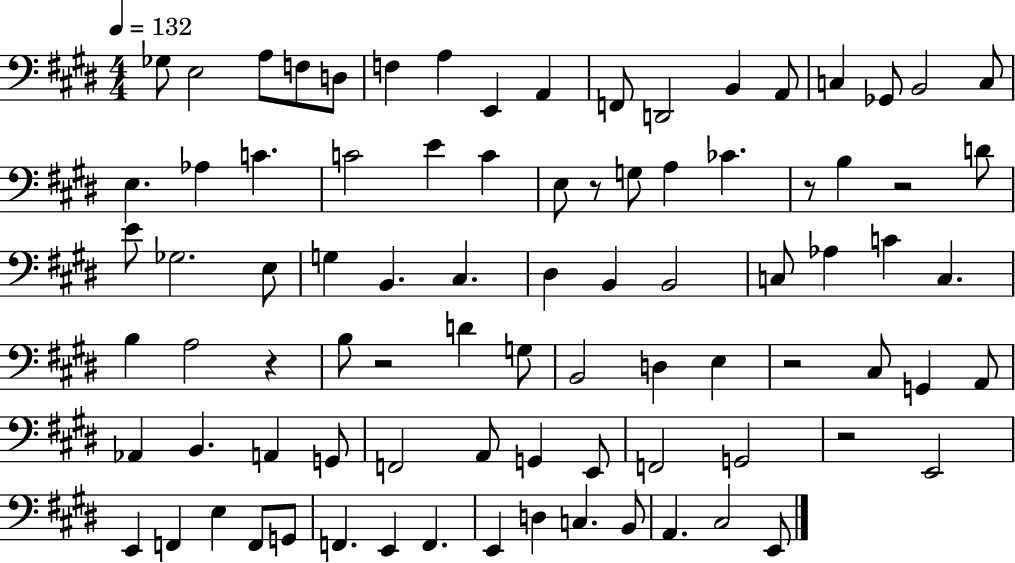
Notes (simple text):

Gb3/e E3/h A3/e F3/e D3/e F3/q A3/q E2/q A2/q F2/e D2/h B2/q A2/e C3/q Gb2/e B2/h C3/e E3/q. Ab3/q C4/q. C4/h E4/q C4/q E3/e R/e G3/e A3/q Cb4/q. R/e B3/q R/h D4/e E4/e Gb3/h. E3/e G3/q B2/q. C#3/q. D#3/q B2/q B2/h C3/e Ab3/q C4/q C3/q. B3/q A3/h R/q B3/e R/h D4/q G3/e B2/h D3/q E3/q R/h C#3/e G2/q A2/e Ab2/q B2/q. A2/q G2/e F2/h A2/e G2/q E2/e F2/h G2/h R/h E2/h E2/q F2/q E3/q F2/e G2/e F2/q. E2/q F2/q. E2/q D3/q C3/q. B2/e A2/q. C#3/h E2/e